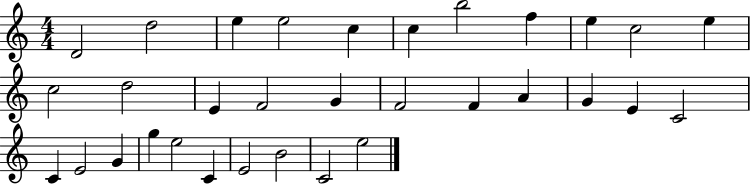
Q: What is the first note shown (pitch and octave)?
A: D4